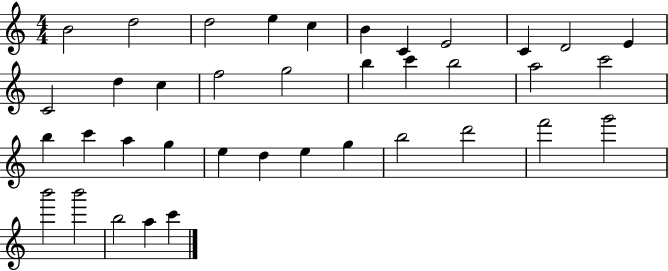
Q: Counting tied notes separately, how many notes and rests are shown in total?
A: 38